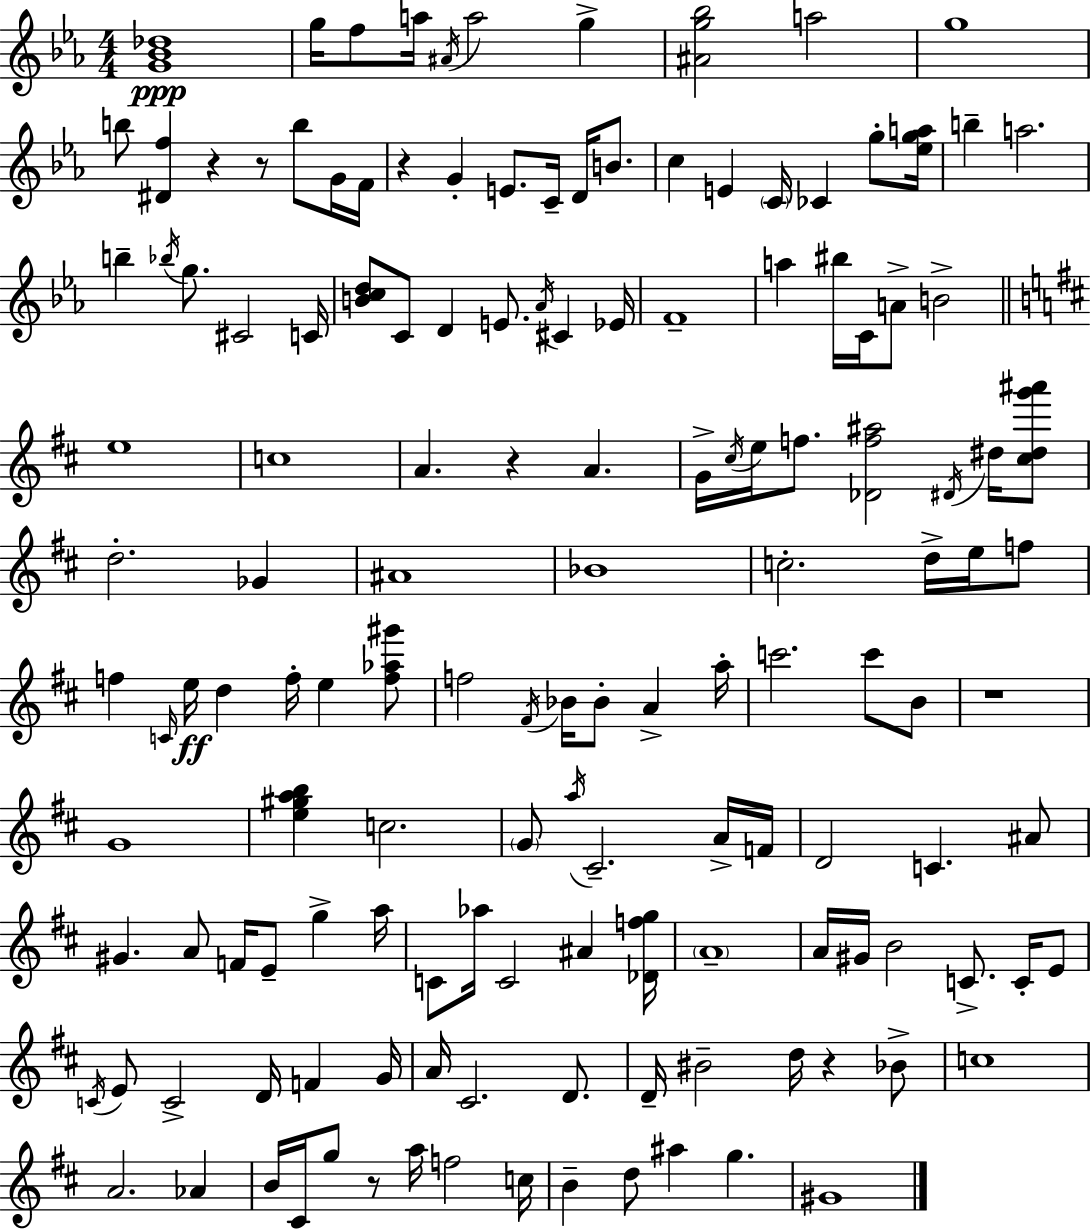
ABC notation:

X:1
T:
M:4/4
L:1/8
K:Cm
!ppp![GB_d]8 | g/2 f =a/2 {/^A/2} =a4 !accent!g2 | [^Agb]4 =a4 | g8 |
=b [^Df]2 z2 z =b G/2 F/2 | z2 .G2 =E3/2 !tenuto!C/2 D/2 =B3/2 | c2 =E2 C/2 _C2 .g [_eg=a]/2 | !tenuto!=b2 =a6 |
!tenuto!=b2 {/_b/2} g3/2 ^C4 =C/2 | [=Bcd] C D2 =E3/2 {/A/2} ^C2 _E/2 | !tenuto!F8 | =a2 ^b/2 C/2 !accent!=A !accent!=B4 ||
K:Bm
e8 | =c8 | A3 z2 A3 | !accent!G/2 {/c/2} e/2 =f3/2 [_D=f^a]4 {/^D/2} ^d/2 [c^dg'^a'] |
.d6 _G2 | ^A8 | _B8 | .=c6 !accent!d/2 e/2 =f |
=f2 {=C/2} !ff!e/2 d2 .=f/2 e2 [=f_a^g'] | =f4 {/^F/2} _B/2 ._B !accent!A2 .a/2 | =c'6 =c' B | z8 |
G8 | [e^gab]2 =c6 | G {/a/2} !tenuto!C6 !accent!A/2 =F/2 | D4 =C3 ^A |
^G3 A =F/2 !tenuto!E !accent!=g2 a/2 | =C _a/2 =C4 ^A2 [_D=fg]/2 | !tenuto!A8 | A/2 ^G/2 B4 !accent!=C3/2 .=C/2 E |
{/=C/2} E !accent!=C4 D/2 =F2 G/2 | A/2 C6 D3/2 | !tenuto!D/2 !tenuto!^B4 d/2 z2 !accent!_B | =c8 |
A6 _A2 | B/2 C/2 g z a/2 =f4 =c/2 | !tenuto!B2 d ^a2 g3 | ^G8 |]